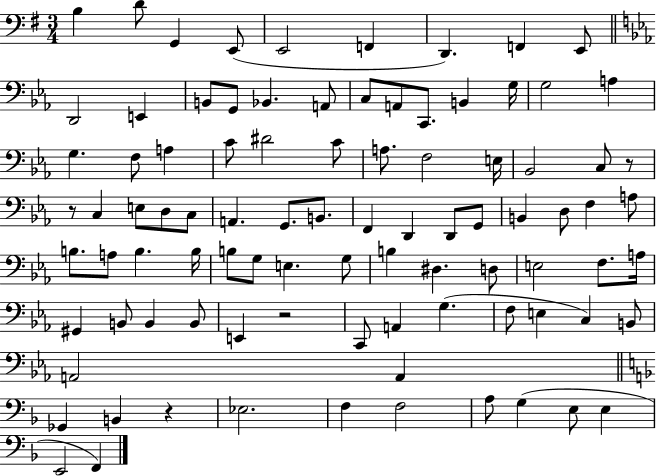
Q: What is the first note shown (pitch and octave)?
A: B3